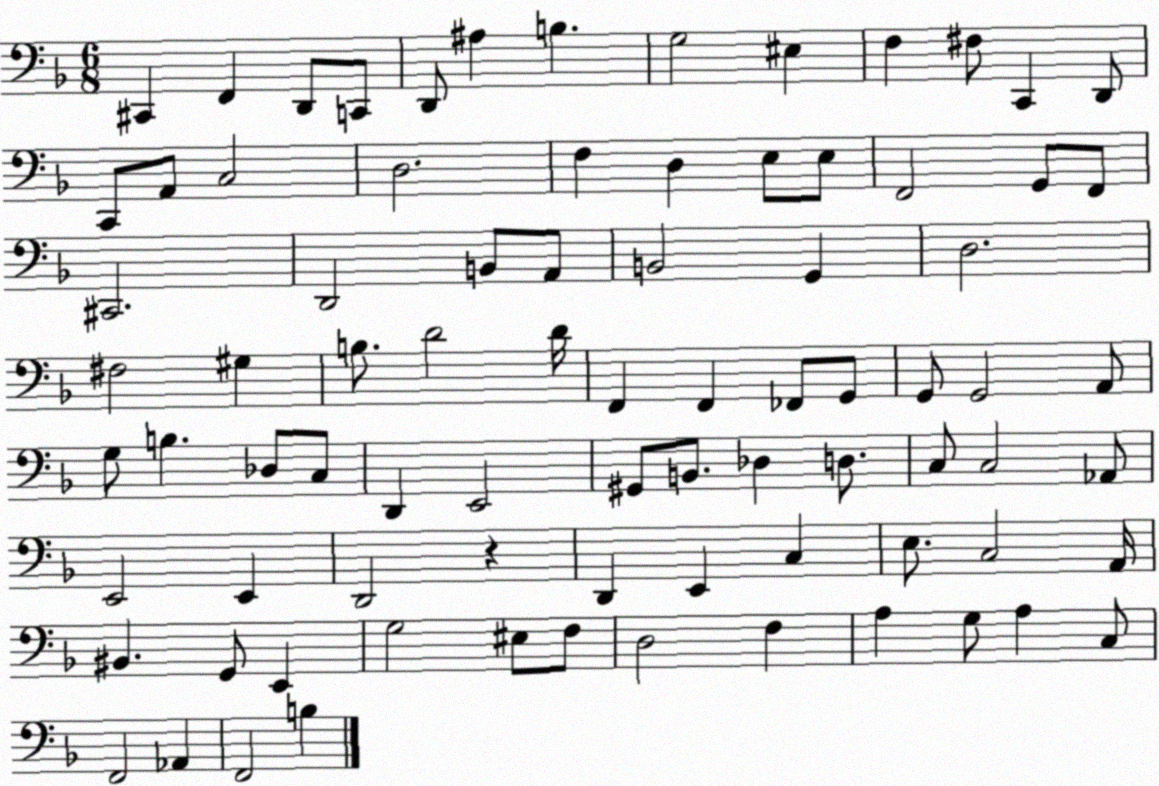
X:1
T:
M:6/8
L:1/8
K:F clef=bass
^C,,2 F,,2 D,, =C,, | D,, ^A,2 =B,3 | G,4 ^E,2 | F,2 ^F, C,,2 D,, |
C,, A,, C,4 | D,6 | F,2 D,2 E, E, | F,,4 G,, F,, |
^C,,6 | D,,4 =B,, A,, | =B,,4 G,,2 | D,6 |
^F,4 ^G,2 | =B,3/2 D4 D/2 | F,,2 F,,2 _F,, G,, | G,, G,,4 A,, |
G, =B,3 _D, C, | D,,2 E,,4 | ^G,, =B,,3/2 _D,2 =D,3/2 | C, C,4 _A,, |
E,,4 E,,2 | D,,4 z2 | D,,2 E,,2 C,2 | E,3/2 C,4 A,,/2 |
^B,,3 G,, E,,2 | G,4 ^E, F, | D,4 F,2 | A,2 G, A,2 C, |
F,,4 _A,,2 | F,,4 =B,2 |]